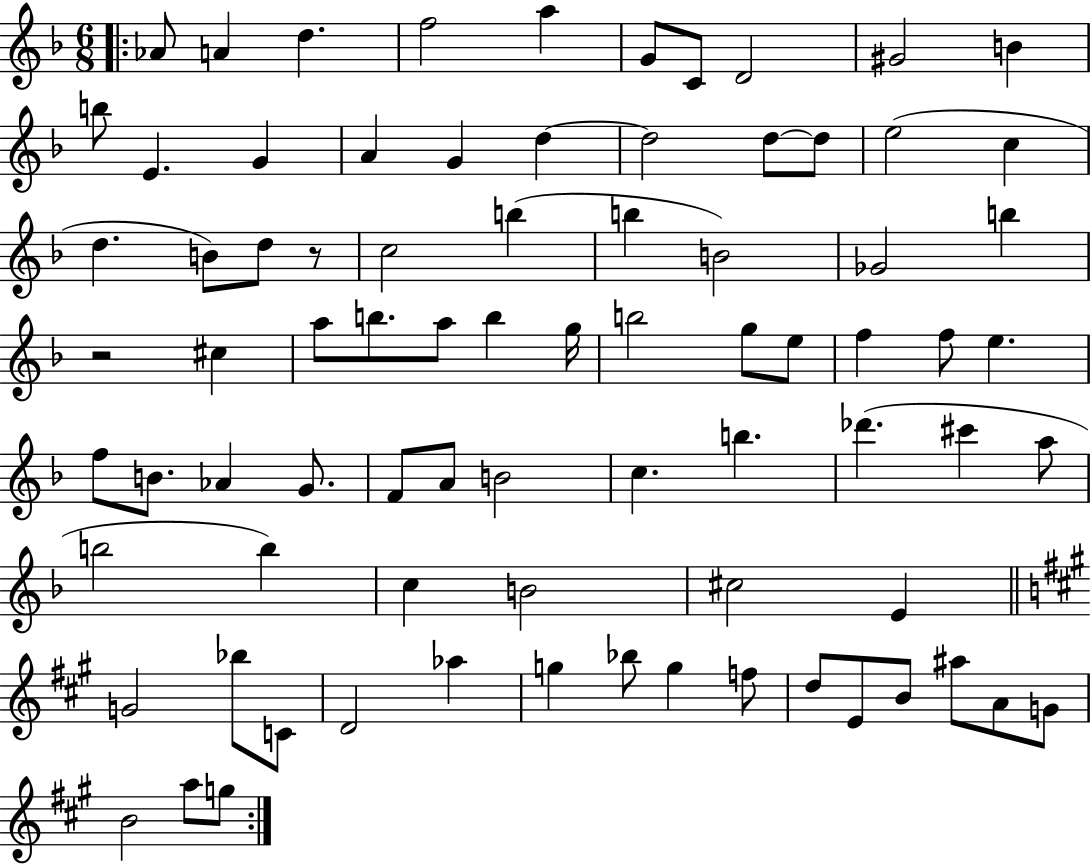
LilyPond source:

{
  \clef treble
  \numericTimeSignature
  \time 6/8
  \key f \major
  \repeat volta 2 { \bar ".|:" aes'8 a'4 d''4. | f''2 a''4 | g'8 c'8 d'2 | gis'2 b'4 | \break b''8 e'4. g'4 | a'4 g'4 d''4~ | d''2 d''8~ d''8 | e''2( c''4 | \break d''4. b'8) d''8 r8 | c''2 b''4( | b''4 b'2) | ges'2 b''4 | \break r2 cis''4 | a''8 b''8. a''8 b''4 g''16 | b''2 g''8 e''8 | f''4 f''8 e''4. | \break f''8 b'8. aes'4 g'8. | f'8 a'8 b'2 | c''4. b''4. | des'''4.( cis'''4 a''8 | \break b''2 b''4) | c''4 b'2 | cis''2 e'4 | \bar "||" \break \key a \major g'2 bes''8 c'8 | d'2 aes''4 | g''4 bes''8 g''4 f''8 | d''8 e'8 b'8 ais''8 a'8 g'8 | \break b'2 a''8 g''8 | }
}